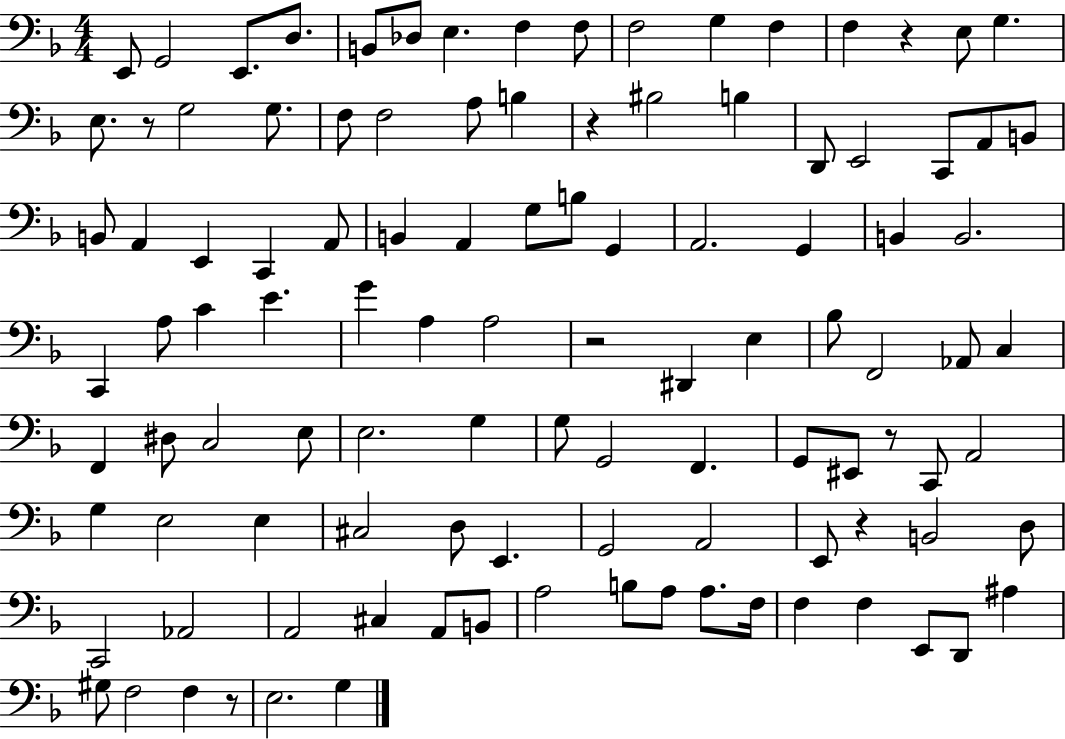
E2/e G2/h E2/e. D3/e. B2/e Db3/e E3/q. F3/q F3/e F3/h G3/q F3/q F3/q R/q E3/e G3/q. E3/e. R/e G3/h G3/e. F3/e F3/h A3/e B3/q R/q B#3/h B3/q D2/e E2/h C2/e A2/e B2/e B2/e A2/q E2/q C2/q A2/e B2/q A2/q G3/e B3/e G2/q A2/h. G2/q B2/q B2/h. C2/q A3/e C4/q E4/q. G4/q A3/q A3/h R/h D#2/q E3/q Bb3/e F2/h Ab2/e C3/q F2/q D#3/e C3/h E3/e E3/h. G3/q G3/e G2/h F2/q. G2/e E#2/e R/e C2/e A2/h G3/q E3/h E3/q C#3/h D3/e E2/q. G2/h A2/h E2/e R/q B2/h D3/e C2/h Ab2/h A2/h C#3/q A2/e B2/e A3/h B3/e A3/e A3/e. F3/s F3/q F3/q E2/e D2/e A#3/q G#3/e F3/h F3/q R/e E3/h. G3/q